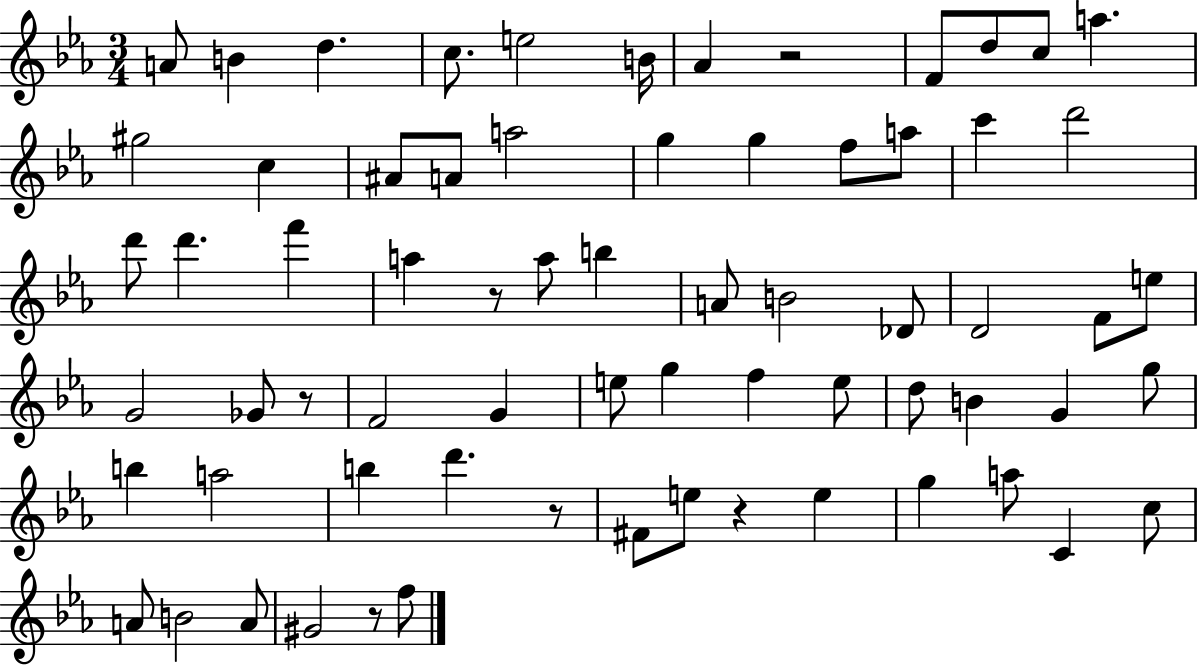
{
  \clef treble
  \numericTimeSignature
  \time 3/4
  \key ees \major
  a'8 b'4 d''4. | c''8. e''2 b'16 | aes'4 r2 | f'8 d''8 c''8 a''4. | \break gis''2 c''4 | ais'8 a'8 a''2 | g''4 g''4 f''8 a''8 | c'''4 d'''2 | \break d'''8 d'''4. f'''4 | a''4 r8 a''8 b''4 | a'8 b'2 des'8 | d'2 f'8 e''8 | \break g'2 ges'8 r8 | f'2 g'4 | e''8 g''4 f''4 e''8 | d''8 b'4 g'4 g''8 | \break b''4 a''2 | b''4 d'''4. r8 | fis'8 e''8 r4 e''4 | g''4 a''8 c'4 c''8 | \break a'8 b'2 a'8 | gis'2 r8 f''8 | \bar "|."
}